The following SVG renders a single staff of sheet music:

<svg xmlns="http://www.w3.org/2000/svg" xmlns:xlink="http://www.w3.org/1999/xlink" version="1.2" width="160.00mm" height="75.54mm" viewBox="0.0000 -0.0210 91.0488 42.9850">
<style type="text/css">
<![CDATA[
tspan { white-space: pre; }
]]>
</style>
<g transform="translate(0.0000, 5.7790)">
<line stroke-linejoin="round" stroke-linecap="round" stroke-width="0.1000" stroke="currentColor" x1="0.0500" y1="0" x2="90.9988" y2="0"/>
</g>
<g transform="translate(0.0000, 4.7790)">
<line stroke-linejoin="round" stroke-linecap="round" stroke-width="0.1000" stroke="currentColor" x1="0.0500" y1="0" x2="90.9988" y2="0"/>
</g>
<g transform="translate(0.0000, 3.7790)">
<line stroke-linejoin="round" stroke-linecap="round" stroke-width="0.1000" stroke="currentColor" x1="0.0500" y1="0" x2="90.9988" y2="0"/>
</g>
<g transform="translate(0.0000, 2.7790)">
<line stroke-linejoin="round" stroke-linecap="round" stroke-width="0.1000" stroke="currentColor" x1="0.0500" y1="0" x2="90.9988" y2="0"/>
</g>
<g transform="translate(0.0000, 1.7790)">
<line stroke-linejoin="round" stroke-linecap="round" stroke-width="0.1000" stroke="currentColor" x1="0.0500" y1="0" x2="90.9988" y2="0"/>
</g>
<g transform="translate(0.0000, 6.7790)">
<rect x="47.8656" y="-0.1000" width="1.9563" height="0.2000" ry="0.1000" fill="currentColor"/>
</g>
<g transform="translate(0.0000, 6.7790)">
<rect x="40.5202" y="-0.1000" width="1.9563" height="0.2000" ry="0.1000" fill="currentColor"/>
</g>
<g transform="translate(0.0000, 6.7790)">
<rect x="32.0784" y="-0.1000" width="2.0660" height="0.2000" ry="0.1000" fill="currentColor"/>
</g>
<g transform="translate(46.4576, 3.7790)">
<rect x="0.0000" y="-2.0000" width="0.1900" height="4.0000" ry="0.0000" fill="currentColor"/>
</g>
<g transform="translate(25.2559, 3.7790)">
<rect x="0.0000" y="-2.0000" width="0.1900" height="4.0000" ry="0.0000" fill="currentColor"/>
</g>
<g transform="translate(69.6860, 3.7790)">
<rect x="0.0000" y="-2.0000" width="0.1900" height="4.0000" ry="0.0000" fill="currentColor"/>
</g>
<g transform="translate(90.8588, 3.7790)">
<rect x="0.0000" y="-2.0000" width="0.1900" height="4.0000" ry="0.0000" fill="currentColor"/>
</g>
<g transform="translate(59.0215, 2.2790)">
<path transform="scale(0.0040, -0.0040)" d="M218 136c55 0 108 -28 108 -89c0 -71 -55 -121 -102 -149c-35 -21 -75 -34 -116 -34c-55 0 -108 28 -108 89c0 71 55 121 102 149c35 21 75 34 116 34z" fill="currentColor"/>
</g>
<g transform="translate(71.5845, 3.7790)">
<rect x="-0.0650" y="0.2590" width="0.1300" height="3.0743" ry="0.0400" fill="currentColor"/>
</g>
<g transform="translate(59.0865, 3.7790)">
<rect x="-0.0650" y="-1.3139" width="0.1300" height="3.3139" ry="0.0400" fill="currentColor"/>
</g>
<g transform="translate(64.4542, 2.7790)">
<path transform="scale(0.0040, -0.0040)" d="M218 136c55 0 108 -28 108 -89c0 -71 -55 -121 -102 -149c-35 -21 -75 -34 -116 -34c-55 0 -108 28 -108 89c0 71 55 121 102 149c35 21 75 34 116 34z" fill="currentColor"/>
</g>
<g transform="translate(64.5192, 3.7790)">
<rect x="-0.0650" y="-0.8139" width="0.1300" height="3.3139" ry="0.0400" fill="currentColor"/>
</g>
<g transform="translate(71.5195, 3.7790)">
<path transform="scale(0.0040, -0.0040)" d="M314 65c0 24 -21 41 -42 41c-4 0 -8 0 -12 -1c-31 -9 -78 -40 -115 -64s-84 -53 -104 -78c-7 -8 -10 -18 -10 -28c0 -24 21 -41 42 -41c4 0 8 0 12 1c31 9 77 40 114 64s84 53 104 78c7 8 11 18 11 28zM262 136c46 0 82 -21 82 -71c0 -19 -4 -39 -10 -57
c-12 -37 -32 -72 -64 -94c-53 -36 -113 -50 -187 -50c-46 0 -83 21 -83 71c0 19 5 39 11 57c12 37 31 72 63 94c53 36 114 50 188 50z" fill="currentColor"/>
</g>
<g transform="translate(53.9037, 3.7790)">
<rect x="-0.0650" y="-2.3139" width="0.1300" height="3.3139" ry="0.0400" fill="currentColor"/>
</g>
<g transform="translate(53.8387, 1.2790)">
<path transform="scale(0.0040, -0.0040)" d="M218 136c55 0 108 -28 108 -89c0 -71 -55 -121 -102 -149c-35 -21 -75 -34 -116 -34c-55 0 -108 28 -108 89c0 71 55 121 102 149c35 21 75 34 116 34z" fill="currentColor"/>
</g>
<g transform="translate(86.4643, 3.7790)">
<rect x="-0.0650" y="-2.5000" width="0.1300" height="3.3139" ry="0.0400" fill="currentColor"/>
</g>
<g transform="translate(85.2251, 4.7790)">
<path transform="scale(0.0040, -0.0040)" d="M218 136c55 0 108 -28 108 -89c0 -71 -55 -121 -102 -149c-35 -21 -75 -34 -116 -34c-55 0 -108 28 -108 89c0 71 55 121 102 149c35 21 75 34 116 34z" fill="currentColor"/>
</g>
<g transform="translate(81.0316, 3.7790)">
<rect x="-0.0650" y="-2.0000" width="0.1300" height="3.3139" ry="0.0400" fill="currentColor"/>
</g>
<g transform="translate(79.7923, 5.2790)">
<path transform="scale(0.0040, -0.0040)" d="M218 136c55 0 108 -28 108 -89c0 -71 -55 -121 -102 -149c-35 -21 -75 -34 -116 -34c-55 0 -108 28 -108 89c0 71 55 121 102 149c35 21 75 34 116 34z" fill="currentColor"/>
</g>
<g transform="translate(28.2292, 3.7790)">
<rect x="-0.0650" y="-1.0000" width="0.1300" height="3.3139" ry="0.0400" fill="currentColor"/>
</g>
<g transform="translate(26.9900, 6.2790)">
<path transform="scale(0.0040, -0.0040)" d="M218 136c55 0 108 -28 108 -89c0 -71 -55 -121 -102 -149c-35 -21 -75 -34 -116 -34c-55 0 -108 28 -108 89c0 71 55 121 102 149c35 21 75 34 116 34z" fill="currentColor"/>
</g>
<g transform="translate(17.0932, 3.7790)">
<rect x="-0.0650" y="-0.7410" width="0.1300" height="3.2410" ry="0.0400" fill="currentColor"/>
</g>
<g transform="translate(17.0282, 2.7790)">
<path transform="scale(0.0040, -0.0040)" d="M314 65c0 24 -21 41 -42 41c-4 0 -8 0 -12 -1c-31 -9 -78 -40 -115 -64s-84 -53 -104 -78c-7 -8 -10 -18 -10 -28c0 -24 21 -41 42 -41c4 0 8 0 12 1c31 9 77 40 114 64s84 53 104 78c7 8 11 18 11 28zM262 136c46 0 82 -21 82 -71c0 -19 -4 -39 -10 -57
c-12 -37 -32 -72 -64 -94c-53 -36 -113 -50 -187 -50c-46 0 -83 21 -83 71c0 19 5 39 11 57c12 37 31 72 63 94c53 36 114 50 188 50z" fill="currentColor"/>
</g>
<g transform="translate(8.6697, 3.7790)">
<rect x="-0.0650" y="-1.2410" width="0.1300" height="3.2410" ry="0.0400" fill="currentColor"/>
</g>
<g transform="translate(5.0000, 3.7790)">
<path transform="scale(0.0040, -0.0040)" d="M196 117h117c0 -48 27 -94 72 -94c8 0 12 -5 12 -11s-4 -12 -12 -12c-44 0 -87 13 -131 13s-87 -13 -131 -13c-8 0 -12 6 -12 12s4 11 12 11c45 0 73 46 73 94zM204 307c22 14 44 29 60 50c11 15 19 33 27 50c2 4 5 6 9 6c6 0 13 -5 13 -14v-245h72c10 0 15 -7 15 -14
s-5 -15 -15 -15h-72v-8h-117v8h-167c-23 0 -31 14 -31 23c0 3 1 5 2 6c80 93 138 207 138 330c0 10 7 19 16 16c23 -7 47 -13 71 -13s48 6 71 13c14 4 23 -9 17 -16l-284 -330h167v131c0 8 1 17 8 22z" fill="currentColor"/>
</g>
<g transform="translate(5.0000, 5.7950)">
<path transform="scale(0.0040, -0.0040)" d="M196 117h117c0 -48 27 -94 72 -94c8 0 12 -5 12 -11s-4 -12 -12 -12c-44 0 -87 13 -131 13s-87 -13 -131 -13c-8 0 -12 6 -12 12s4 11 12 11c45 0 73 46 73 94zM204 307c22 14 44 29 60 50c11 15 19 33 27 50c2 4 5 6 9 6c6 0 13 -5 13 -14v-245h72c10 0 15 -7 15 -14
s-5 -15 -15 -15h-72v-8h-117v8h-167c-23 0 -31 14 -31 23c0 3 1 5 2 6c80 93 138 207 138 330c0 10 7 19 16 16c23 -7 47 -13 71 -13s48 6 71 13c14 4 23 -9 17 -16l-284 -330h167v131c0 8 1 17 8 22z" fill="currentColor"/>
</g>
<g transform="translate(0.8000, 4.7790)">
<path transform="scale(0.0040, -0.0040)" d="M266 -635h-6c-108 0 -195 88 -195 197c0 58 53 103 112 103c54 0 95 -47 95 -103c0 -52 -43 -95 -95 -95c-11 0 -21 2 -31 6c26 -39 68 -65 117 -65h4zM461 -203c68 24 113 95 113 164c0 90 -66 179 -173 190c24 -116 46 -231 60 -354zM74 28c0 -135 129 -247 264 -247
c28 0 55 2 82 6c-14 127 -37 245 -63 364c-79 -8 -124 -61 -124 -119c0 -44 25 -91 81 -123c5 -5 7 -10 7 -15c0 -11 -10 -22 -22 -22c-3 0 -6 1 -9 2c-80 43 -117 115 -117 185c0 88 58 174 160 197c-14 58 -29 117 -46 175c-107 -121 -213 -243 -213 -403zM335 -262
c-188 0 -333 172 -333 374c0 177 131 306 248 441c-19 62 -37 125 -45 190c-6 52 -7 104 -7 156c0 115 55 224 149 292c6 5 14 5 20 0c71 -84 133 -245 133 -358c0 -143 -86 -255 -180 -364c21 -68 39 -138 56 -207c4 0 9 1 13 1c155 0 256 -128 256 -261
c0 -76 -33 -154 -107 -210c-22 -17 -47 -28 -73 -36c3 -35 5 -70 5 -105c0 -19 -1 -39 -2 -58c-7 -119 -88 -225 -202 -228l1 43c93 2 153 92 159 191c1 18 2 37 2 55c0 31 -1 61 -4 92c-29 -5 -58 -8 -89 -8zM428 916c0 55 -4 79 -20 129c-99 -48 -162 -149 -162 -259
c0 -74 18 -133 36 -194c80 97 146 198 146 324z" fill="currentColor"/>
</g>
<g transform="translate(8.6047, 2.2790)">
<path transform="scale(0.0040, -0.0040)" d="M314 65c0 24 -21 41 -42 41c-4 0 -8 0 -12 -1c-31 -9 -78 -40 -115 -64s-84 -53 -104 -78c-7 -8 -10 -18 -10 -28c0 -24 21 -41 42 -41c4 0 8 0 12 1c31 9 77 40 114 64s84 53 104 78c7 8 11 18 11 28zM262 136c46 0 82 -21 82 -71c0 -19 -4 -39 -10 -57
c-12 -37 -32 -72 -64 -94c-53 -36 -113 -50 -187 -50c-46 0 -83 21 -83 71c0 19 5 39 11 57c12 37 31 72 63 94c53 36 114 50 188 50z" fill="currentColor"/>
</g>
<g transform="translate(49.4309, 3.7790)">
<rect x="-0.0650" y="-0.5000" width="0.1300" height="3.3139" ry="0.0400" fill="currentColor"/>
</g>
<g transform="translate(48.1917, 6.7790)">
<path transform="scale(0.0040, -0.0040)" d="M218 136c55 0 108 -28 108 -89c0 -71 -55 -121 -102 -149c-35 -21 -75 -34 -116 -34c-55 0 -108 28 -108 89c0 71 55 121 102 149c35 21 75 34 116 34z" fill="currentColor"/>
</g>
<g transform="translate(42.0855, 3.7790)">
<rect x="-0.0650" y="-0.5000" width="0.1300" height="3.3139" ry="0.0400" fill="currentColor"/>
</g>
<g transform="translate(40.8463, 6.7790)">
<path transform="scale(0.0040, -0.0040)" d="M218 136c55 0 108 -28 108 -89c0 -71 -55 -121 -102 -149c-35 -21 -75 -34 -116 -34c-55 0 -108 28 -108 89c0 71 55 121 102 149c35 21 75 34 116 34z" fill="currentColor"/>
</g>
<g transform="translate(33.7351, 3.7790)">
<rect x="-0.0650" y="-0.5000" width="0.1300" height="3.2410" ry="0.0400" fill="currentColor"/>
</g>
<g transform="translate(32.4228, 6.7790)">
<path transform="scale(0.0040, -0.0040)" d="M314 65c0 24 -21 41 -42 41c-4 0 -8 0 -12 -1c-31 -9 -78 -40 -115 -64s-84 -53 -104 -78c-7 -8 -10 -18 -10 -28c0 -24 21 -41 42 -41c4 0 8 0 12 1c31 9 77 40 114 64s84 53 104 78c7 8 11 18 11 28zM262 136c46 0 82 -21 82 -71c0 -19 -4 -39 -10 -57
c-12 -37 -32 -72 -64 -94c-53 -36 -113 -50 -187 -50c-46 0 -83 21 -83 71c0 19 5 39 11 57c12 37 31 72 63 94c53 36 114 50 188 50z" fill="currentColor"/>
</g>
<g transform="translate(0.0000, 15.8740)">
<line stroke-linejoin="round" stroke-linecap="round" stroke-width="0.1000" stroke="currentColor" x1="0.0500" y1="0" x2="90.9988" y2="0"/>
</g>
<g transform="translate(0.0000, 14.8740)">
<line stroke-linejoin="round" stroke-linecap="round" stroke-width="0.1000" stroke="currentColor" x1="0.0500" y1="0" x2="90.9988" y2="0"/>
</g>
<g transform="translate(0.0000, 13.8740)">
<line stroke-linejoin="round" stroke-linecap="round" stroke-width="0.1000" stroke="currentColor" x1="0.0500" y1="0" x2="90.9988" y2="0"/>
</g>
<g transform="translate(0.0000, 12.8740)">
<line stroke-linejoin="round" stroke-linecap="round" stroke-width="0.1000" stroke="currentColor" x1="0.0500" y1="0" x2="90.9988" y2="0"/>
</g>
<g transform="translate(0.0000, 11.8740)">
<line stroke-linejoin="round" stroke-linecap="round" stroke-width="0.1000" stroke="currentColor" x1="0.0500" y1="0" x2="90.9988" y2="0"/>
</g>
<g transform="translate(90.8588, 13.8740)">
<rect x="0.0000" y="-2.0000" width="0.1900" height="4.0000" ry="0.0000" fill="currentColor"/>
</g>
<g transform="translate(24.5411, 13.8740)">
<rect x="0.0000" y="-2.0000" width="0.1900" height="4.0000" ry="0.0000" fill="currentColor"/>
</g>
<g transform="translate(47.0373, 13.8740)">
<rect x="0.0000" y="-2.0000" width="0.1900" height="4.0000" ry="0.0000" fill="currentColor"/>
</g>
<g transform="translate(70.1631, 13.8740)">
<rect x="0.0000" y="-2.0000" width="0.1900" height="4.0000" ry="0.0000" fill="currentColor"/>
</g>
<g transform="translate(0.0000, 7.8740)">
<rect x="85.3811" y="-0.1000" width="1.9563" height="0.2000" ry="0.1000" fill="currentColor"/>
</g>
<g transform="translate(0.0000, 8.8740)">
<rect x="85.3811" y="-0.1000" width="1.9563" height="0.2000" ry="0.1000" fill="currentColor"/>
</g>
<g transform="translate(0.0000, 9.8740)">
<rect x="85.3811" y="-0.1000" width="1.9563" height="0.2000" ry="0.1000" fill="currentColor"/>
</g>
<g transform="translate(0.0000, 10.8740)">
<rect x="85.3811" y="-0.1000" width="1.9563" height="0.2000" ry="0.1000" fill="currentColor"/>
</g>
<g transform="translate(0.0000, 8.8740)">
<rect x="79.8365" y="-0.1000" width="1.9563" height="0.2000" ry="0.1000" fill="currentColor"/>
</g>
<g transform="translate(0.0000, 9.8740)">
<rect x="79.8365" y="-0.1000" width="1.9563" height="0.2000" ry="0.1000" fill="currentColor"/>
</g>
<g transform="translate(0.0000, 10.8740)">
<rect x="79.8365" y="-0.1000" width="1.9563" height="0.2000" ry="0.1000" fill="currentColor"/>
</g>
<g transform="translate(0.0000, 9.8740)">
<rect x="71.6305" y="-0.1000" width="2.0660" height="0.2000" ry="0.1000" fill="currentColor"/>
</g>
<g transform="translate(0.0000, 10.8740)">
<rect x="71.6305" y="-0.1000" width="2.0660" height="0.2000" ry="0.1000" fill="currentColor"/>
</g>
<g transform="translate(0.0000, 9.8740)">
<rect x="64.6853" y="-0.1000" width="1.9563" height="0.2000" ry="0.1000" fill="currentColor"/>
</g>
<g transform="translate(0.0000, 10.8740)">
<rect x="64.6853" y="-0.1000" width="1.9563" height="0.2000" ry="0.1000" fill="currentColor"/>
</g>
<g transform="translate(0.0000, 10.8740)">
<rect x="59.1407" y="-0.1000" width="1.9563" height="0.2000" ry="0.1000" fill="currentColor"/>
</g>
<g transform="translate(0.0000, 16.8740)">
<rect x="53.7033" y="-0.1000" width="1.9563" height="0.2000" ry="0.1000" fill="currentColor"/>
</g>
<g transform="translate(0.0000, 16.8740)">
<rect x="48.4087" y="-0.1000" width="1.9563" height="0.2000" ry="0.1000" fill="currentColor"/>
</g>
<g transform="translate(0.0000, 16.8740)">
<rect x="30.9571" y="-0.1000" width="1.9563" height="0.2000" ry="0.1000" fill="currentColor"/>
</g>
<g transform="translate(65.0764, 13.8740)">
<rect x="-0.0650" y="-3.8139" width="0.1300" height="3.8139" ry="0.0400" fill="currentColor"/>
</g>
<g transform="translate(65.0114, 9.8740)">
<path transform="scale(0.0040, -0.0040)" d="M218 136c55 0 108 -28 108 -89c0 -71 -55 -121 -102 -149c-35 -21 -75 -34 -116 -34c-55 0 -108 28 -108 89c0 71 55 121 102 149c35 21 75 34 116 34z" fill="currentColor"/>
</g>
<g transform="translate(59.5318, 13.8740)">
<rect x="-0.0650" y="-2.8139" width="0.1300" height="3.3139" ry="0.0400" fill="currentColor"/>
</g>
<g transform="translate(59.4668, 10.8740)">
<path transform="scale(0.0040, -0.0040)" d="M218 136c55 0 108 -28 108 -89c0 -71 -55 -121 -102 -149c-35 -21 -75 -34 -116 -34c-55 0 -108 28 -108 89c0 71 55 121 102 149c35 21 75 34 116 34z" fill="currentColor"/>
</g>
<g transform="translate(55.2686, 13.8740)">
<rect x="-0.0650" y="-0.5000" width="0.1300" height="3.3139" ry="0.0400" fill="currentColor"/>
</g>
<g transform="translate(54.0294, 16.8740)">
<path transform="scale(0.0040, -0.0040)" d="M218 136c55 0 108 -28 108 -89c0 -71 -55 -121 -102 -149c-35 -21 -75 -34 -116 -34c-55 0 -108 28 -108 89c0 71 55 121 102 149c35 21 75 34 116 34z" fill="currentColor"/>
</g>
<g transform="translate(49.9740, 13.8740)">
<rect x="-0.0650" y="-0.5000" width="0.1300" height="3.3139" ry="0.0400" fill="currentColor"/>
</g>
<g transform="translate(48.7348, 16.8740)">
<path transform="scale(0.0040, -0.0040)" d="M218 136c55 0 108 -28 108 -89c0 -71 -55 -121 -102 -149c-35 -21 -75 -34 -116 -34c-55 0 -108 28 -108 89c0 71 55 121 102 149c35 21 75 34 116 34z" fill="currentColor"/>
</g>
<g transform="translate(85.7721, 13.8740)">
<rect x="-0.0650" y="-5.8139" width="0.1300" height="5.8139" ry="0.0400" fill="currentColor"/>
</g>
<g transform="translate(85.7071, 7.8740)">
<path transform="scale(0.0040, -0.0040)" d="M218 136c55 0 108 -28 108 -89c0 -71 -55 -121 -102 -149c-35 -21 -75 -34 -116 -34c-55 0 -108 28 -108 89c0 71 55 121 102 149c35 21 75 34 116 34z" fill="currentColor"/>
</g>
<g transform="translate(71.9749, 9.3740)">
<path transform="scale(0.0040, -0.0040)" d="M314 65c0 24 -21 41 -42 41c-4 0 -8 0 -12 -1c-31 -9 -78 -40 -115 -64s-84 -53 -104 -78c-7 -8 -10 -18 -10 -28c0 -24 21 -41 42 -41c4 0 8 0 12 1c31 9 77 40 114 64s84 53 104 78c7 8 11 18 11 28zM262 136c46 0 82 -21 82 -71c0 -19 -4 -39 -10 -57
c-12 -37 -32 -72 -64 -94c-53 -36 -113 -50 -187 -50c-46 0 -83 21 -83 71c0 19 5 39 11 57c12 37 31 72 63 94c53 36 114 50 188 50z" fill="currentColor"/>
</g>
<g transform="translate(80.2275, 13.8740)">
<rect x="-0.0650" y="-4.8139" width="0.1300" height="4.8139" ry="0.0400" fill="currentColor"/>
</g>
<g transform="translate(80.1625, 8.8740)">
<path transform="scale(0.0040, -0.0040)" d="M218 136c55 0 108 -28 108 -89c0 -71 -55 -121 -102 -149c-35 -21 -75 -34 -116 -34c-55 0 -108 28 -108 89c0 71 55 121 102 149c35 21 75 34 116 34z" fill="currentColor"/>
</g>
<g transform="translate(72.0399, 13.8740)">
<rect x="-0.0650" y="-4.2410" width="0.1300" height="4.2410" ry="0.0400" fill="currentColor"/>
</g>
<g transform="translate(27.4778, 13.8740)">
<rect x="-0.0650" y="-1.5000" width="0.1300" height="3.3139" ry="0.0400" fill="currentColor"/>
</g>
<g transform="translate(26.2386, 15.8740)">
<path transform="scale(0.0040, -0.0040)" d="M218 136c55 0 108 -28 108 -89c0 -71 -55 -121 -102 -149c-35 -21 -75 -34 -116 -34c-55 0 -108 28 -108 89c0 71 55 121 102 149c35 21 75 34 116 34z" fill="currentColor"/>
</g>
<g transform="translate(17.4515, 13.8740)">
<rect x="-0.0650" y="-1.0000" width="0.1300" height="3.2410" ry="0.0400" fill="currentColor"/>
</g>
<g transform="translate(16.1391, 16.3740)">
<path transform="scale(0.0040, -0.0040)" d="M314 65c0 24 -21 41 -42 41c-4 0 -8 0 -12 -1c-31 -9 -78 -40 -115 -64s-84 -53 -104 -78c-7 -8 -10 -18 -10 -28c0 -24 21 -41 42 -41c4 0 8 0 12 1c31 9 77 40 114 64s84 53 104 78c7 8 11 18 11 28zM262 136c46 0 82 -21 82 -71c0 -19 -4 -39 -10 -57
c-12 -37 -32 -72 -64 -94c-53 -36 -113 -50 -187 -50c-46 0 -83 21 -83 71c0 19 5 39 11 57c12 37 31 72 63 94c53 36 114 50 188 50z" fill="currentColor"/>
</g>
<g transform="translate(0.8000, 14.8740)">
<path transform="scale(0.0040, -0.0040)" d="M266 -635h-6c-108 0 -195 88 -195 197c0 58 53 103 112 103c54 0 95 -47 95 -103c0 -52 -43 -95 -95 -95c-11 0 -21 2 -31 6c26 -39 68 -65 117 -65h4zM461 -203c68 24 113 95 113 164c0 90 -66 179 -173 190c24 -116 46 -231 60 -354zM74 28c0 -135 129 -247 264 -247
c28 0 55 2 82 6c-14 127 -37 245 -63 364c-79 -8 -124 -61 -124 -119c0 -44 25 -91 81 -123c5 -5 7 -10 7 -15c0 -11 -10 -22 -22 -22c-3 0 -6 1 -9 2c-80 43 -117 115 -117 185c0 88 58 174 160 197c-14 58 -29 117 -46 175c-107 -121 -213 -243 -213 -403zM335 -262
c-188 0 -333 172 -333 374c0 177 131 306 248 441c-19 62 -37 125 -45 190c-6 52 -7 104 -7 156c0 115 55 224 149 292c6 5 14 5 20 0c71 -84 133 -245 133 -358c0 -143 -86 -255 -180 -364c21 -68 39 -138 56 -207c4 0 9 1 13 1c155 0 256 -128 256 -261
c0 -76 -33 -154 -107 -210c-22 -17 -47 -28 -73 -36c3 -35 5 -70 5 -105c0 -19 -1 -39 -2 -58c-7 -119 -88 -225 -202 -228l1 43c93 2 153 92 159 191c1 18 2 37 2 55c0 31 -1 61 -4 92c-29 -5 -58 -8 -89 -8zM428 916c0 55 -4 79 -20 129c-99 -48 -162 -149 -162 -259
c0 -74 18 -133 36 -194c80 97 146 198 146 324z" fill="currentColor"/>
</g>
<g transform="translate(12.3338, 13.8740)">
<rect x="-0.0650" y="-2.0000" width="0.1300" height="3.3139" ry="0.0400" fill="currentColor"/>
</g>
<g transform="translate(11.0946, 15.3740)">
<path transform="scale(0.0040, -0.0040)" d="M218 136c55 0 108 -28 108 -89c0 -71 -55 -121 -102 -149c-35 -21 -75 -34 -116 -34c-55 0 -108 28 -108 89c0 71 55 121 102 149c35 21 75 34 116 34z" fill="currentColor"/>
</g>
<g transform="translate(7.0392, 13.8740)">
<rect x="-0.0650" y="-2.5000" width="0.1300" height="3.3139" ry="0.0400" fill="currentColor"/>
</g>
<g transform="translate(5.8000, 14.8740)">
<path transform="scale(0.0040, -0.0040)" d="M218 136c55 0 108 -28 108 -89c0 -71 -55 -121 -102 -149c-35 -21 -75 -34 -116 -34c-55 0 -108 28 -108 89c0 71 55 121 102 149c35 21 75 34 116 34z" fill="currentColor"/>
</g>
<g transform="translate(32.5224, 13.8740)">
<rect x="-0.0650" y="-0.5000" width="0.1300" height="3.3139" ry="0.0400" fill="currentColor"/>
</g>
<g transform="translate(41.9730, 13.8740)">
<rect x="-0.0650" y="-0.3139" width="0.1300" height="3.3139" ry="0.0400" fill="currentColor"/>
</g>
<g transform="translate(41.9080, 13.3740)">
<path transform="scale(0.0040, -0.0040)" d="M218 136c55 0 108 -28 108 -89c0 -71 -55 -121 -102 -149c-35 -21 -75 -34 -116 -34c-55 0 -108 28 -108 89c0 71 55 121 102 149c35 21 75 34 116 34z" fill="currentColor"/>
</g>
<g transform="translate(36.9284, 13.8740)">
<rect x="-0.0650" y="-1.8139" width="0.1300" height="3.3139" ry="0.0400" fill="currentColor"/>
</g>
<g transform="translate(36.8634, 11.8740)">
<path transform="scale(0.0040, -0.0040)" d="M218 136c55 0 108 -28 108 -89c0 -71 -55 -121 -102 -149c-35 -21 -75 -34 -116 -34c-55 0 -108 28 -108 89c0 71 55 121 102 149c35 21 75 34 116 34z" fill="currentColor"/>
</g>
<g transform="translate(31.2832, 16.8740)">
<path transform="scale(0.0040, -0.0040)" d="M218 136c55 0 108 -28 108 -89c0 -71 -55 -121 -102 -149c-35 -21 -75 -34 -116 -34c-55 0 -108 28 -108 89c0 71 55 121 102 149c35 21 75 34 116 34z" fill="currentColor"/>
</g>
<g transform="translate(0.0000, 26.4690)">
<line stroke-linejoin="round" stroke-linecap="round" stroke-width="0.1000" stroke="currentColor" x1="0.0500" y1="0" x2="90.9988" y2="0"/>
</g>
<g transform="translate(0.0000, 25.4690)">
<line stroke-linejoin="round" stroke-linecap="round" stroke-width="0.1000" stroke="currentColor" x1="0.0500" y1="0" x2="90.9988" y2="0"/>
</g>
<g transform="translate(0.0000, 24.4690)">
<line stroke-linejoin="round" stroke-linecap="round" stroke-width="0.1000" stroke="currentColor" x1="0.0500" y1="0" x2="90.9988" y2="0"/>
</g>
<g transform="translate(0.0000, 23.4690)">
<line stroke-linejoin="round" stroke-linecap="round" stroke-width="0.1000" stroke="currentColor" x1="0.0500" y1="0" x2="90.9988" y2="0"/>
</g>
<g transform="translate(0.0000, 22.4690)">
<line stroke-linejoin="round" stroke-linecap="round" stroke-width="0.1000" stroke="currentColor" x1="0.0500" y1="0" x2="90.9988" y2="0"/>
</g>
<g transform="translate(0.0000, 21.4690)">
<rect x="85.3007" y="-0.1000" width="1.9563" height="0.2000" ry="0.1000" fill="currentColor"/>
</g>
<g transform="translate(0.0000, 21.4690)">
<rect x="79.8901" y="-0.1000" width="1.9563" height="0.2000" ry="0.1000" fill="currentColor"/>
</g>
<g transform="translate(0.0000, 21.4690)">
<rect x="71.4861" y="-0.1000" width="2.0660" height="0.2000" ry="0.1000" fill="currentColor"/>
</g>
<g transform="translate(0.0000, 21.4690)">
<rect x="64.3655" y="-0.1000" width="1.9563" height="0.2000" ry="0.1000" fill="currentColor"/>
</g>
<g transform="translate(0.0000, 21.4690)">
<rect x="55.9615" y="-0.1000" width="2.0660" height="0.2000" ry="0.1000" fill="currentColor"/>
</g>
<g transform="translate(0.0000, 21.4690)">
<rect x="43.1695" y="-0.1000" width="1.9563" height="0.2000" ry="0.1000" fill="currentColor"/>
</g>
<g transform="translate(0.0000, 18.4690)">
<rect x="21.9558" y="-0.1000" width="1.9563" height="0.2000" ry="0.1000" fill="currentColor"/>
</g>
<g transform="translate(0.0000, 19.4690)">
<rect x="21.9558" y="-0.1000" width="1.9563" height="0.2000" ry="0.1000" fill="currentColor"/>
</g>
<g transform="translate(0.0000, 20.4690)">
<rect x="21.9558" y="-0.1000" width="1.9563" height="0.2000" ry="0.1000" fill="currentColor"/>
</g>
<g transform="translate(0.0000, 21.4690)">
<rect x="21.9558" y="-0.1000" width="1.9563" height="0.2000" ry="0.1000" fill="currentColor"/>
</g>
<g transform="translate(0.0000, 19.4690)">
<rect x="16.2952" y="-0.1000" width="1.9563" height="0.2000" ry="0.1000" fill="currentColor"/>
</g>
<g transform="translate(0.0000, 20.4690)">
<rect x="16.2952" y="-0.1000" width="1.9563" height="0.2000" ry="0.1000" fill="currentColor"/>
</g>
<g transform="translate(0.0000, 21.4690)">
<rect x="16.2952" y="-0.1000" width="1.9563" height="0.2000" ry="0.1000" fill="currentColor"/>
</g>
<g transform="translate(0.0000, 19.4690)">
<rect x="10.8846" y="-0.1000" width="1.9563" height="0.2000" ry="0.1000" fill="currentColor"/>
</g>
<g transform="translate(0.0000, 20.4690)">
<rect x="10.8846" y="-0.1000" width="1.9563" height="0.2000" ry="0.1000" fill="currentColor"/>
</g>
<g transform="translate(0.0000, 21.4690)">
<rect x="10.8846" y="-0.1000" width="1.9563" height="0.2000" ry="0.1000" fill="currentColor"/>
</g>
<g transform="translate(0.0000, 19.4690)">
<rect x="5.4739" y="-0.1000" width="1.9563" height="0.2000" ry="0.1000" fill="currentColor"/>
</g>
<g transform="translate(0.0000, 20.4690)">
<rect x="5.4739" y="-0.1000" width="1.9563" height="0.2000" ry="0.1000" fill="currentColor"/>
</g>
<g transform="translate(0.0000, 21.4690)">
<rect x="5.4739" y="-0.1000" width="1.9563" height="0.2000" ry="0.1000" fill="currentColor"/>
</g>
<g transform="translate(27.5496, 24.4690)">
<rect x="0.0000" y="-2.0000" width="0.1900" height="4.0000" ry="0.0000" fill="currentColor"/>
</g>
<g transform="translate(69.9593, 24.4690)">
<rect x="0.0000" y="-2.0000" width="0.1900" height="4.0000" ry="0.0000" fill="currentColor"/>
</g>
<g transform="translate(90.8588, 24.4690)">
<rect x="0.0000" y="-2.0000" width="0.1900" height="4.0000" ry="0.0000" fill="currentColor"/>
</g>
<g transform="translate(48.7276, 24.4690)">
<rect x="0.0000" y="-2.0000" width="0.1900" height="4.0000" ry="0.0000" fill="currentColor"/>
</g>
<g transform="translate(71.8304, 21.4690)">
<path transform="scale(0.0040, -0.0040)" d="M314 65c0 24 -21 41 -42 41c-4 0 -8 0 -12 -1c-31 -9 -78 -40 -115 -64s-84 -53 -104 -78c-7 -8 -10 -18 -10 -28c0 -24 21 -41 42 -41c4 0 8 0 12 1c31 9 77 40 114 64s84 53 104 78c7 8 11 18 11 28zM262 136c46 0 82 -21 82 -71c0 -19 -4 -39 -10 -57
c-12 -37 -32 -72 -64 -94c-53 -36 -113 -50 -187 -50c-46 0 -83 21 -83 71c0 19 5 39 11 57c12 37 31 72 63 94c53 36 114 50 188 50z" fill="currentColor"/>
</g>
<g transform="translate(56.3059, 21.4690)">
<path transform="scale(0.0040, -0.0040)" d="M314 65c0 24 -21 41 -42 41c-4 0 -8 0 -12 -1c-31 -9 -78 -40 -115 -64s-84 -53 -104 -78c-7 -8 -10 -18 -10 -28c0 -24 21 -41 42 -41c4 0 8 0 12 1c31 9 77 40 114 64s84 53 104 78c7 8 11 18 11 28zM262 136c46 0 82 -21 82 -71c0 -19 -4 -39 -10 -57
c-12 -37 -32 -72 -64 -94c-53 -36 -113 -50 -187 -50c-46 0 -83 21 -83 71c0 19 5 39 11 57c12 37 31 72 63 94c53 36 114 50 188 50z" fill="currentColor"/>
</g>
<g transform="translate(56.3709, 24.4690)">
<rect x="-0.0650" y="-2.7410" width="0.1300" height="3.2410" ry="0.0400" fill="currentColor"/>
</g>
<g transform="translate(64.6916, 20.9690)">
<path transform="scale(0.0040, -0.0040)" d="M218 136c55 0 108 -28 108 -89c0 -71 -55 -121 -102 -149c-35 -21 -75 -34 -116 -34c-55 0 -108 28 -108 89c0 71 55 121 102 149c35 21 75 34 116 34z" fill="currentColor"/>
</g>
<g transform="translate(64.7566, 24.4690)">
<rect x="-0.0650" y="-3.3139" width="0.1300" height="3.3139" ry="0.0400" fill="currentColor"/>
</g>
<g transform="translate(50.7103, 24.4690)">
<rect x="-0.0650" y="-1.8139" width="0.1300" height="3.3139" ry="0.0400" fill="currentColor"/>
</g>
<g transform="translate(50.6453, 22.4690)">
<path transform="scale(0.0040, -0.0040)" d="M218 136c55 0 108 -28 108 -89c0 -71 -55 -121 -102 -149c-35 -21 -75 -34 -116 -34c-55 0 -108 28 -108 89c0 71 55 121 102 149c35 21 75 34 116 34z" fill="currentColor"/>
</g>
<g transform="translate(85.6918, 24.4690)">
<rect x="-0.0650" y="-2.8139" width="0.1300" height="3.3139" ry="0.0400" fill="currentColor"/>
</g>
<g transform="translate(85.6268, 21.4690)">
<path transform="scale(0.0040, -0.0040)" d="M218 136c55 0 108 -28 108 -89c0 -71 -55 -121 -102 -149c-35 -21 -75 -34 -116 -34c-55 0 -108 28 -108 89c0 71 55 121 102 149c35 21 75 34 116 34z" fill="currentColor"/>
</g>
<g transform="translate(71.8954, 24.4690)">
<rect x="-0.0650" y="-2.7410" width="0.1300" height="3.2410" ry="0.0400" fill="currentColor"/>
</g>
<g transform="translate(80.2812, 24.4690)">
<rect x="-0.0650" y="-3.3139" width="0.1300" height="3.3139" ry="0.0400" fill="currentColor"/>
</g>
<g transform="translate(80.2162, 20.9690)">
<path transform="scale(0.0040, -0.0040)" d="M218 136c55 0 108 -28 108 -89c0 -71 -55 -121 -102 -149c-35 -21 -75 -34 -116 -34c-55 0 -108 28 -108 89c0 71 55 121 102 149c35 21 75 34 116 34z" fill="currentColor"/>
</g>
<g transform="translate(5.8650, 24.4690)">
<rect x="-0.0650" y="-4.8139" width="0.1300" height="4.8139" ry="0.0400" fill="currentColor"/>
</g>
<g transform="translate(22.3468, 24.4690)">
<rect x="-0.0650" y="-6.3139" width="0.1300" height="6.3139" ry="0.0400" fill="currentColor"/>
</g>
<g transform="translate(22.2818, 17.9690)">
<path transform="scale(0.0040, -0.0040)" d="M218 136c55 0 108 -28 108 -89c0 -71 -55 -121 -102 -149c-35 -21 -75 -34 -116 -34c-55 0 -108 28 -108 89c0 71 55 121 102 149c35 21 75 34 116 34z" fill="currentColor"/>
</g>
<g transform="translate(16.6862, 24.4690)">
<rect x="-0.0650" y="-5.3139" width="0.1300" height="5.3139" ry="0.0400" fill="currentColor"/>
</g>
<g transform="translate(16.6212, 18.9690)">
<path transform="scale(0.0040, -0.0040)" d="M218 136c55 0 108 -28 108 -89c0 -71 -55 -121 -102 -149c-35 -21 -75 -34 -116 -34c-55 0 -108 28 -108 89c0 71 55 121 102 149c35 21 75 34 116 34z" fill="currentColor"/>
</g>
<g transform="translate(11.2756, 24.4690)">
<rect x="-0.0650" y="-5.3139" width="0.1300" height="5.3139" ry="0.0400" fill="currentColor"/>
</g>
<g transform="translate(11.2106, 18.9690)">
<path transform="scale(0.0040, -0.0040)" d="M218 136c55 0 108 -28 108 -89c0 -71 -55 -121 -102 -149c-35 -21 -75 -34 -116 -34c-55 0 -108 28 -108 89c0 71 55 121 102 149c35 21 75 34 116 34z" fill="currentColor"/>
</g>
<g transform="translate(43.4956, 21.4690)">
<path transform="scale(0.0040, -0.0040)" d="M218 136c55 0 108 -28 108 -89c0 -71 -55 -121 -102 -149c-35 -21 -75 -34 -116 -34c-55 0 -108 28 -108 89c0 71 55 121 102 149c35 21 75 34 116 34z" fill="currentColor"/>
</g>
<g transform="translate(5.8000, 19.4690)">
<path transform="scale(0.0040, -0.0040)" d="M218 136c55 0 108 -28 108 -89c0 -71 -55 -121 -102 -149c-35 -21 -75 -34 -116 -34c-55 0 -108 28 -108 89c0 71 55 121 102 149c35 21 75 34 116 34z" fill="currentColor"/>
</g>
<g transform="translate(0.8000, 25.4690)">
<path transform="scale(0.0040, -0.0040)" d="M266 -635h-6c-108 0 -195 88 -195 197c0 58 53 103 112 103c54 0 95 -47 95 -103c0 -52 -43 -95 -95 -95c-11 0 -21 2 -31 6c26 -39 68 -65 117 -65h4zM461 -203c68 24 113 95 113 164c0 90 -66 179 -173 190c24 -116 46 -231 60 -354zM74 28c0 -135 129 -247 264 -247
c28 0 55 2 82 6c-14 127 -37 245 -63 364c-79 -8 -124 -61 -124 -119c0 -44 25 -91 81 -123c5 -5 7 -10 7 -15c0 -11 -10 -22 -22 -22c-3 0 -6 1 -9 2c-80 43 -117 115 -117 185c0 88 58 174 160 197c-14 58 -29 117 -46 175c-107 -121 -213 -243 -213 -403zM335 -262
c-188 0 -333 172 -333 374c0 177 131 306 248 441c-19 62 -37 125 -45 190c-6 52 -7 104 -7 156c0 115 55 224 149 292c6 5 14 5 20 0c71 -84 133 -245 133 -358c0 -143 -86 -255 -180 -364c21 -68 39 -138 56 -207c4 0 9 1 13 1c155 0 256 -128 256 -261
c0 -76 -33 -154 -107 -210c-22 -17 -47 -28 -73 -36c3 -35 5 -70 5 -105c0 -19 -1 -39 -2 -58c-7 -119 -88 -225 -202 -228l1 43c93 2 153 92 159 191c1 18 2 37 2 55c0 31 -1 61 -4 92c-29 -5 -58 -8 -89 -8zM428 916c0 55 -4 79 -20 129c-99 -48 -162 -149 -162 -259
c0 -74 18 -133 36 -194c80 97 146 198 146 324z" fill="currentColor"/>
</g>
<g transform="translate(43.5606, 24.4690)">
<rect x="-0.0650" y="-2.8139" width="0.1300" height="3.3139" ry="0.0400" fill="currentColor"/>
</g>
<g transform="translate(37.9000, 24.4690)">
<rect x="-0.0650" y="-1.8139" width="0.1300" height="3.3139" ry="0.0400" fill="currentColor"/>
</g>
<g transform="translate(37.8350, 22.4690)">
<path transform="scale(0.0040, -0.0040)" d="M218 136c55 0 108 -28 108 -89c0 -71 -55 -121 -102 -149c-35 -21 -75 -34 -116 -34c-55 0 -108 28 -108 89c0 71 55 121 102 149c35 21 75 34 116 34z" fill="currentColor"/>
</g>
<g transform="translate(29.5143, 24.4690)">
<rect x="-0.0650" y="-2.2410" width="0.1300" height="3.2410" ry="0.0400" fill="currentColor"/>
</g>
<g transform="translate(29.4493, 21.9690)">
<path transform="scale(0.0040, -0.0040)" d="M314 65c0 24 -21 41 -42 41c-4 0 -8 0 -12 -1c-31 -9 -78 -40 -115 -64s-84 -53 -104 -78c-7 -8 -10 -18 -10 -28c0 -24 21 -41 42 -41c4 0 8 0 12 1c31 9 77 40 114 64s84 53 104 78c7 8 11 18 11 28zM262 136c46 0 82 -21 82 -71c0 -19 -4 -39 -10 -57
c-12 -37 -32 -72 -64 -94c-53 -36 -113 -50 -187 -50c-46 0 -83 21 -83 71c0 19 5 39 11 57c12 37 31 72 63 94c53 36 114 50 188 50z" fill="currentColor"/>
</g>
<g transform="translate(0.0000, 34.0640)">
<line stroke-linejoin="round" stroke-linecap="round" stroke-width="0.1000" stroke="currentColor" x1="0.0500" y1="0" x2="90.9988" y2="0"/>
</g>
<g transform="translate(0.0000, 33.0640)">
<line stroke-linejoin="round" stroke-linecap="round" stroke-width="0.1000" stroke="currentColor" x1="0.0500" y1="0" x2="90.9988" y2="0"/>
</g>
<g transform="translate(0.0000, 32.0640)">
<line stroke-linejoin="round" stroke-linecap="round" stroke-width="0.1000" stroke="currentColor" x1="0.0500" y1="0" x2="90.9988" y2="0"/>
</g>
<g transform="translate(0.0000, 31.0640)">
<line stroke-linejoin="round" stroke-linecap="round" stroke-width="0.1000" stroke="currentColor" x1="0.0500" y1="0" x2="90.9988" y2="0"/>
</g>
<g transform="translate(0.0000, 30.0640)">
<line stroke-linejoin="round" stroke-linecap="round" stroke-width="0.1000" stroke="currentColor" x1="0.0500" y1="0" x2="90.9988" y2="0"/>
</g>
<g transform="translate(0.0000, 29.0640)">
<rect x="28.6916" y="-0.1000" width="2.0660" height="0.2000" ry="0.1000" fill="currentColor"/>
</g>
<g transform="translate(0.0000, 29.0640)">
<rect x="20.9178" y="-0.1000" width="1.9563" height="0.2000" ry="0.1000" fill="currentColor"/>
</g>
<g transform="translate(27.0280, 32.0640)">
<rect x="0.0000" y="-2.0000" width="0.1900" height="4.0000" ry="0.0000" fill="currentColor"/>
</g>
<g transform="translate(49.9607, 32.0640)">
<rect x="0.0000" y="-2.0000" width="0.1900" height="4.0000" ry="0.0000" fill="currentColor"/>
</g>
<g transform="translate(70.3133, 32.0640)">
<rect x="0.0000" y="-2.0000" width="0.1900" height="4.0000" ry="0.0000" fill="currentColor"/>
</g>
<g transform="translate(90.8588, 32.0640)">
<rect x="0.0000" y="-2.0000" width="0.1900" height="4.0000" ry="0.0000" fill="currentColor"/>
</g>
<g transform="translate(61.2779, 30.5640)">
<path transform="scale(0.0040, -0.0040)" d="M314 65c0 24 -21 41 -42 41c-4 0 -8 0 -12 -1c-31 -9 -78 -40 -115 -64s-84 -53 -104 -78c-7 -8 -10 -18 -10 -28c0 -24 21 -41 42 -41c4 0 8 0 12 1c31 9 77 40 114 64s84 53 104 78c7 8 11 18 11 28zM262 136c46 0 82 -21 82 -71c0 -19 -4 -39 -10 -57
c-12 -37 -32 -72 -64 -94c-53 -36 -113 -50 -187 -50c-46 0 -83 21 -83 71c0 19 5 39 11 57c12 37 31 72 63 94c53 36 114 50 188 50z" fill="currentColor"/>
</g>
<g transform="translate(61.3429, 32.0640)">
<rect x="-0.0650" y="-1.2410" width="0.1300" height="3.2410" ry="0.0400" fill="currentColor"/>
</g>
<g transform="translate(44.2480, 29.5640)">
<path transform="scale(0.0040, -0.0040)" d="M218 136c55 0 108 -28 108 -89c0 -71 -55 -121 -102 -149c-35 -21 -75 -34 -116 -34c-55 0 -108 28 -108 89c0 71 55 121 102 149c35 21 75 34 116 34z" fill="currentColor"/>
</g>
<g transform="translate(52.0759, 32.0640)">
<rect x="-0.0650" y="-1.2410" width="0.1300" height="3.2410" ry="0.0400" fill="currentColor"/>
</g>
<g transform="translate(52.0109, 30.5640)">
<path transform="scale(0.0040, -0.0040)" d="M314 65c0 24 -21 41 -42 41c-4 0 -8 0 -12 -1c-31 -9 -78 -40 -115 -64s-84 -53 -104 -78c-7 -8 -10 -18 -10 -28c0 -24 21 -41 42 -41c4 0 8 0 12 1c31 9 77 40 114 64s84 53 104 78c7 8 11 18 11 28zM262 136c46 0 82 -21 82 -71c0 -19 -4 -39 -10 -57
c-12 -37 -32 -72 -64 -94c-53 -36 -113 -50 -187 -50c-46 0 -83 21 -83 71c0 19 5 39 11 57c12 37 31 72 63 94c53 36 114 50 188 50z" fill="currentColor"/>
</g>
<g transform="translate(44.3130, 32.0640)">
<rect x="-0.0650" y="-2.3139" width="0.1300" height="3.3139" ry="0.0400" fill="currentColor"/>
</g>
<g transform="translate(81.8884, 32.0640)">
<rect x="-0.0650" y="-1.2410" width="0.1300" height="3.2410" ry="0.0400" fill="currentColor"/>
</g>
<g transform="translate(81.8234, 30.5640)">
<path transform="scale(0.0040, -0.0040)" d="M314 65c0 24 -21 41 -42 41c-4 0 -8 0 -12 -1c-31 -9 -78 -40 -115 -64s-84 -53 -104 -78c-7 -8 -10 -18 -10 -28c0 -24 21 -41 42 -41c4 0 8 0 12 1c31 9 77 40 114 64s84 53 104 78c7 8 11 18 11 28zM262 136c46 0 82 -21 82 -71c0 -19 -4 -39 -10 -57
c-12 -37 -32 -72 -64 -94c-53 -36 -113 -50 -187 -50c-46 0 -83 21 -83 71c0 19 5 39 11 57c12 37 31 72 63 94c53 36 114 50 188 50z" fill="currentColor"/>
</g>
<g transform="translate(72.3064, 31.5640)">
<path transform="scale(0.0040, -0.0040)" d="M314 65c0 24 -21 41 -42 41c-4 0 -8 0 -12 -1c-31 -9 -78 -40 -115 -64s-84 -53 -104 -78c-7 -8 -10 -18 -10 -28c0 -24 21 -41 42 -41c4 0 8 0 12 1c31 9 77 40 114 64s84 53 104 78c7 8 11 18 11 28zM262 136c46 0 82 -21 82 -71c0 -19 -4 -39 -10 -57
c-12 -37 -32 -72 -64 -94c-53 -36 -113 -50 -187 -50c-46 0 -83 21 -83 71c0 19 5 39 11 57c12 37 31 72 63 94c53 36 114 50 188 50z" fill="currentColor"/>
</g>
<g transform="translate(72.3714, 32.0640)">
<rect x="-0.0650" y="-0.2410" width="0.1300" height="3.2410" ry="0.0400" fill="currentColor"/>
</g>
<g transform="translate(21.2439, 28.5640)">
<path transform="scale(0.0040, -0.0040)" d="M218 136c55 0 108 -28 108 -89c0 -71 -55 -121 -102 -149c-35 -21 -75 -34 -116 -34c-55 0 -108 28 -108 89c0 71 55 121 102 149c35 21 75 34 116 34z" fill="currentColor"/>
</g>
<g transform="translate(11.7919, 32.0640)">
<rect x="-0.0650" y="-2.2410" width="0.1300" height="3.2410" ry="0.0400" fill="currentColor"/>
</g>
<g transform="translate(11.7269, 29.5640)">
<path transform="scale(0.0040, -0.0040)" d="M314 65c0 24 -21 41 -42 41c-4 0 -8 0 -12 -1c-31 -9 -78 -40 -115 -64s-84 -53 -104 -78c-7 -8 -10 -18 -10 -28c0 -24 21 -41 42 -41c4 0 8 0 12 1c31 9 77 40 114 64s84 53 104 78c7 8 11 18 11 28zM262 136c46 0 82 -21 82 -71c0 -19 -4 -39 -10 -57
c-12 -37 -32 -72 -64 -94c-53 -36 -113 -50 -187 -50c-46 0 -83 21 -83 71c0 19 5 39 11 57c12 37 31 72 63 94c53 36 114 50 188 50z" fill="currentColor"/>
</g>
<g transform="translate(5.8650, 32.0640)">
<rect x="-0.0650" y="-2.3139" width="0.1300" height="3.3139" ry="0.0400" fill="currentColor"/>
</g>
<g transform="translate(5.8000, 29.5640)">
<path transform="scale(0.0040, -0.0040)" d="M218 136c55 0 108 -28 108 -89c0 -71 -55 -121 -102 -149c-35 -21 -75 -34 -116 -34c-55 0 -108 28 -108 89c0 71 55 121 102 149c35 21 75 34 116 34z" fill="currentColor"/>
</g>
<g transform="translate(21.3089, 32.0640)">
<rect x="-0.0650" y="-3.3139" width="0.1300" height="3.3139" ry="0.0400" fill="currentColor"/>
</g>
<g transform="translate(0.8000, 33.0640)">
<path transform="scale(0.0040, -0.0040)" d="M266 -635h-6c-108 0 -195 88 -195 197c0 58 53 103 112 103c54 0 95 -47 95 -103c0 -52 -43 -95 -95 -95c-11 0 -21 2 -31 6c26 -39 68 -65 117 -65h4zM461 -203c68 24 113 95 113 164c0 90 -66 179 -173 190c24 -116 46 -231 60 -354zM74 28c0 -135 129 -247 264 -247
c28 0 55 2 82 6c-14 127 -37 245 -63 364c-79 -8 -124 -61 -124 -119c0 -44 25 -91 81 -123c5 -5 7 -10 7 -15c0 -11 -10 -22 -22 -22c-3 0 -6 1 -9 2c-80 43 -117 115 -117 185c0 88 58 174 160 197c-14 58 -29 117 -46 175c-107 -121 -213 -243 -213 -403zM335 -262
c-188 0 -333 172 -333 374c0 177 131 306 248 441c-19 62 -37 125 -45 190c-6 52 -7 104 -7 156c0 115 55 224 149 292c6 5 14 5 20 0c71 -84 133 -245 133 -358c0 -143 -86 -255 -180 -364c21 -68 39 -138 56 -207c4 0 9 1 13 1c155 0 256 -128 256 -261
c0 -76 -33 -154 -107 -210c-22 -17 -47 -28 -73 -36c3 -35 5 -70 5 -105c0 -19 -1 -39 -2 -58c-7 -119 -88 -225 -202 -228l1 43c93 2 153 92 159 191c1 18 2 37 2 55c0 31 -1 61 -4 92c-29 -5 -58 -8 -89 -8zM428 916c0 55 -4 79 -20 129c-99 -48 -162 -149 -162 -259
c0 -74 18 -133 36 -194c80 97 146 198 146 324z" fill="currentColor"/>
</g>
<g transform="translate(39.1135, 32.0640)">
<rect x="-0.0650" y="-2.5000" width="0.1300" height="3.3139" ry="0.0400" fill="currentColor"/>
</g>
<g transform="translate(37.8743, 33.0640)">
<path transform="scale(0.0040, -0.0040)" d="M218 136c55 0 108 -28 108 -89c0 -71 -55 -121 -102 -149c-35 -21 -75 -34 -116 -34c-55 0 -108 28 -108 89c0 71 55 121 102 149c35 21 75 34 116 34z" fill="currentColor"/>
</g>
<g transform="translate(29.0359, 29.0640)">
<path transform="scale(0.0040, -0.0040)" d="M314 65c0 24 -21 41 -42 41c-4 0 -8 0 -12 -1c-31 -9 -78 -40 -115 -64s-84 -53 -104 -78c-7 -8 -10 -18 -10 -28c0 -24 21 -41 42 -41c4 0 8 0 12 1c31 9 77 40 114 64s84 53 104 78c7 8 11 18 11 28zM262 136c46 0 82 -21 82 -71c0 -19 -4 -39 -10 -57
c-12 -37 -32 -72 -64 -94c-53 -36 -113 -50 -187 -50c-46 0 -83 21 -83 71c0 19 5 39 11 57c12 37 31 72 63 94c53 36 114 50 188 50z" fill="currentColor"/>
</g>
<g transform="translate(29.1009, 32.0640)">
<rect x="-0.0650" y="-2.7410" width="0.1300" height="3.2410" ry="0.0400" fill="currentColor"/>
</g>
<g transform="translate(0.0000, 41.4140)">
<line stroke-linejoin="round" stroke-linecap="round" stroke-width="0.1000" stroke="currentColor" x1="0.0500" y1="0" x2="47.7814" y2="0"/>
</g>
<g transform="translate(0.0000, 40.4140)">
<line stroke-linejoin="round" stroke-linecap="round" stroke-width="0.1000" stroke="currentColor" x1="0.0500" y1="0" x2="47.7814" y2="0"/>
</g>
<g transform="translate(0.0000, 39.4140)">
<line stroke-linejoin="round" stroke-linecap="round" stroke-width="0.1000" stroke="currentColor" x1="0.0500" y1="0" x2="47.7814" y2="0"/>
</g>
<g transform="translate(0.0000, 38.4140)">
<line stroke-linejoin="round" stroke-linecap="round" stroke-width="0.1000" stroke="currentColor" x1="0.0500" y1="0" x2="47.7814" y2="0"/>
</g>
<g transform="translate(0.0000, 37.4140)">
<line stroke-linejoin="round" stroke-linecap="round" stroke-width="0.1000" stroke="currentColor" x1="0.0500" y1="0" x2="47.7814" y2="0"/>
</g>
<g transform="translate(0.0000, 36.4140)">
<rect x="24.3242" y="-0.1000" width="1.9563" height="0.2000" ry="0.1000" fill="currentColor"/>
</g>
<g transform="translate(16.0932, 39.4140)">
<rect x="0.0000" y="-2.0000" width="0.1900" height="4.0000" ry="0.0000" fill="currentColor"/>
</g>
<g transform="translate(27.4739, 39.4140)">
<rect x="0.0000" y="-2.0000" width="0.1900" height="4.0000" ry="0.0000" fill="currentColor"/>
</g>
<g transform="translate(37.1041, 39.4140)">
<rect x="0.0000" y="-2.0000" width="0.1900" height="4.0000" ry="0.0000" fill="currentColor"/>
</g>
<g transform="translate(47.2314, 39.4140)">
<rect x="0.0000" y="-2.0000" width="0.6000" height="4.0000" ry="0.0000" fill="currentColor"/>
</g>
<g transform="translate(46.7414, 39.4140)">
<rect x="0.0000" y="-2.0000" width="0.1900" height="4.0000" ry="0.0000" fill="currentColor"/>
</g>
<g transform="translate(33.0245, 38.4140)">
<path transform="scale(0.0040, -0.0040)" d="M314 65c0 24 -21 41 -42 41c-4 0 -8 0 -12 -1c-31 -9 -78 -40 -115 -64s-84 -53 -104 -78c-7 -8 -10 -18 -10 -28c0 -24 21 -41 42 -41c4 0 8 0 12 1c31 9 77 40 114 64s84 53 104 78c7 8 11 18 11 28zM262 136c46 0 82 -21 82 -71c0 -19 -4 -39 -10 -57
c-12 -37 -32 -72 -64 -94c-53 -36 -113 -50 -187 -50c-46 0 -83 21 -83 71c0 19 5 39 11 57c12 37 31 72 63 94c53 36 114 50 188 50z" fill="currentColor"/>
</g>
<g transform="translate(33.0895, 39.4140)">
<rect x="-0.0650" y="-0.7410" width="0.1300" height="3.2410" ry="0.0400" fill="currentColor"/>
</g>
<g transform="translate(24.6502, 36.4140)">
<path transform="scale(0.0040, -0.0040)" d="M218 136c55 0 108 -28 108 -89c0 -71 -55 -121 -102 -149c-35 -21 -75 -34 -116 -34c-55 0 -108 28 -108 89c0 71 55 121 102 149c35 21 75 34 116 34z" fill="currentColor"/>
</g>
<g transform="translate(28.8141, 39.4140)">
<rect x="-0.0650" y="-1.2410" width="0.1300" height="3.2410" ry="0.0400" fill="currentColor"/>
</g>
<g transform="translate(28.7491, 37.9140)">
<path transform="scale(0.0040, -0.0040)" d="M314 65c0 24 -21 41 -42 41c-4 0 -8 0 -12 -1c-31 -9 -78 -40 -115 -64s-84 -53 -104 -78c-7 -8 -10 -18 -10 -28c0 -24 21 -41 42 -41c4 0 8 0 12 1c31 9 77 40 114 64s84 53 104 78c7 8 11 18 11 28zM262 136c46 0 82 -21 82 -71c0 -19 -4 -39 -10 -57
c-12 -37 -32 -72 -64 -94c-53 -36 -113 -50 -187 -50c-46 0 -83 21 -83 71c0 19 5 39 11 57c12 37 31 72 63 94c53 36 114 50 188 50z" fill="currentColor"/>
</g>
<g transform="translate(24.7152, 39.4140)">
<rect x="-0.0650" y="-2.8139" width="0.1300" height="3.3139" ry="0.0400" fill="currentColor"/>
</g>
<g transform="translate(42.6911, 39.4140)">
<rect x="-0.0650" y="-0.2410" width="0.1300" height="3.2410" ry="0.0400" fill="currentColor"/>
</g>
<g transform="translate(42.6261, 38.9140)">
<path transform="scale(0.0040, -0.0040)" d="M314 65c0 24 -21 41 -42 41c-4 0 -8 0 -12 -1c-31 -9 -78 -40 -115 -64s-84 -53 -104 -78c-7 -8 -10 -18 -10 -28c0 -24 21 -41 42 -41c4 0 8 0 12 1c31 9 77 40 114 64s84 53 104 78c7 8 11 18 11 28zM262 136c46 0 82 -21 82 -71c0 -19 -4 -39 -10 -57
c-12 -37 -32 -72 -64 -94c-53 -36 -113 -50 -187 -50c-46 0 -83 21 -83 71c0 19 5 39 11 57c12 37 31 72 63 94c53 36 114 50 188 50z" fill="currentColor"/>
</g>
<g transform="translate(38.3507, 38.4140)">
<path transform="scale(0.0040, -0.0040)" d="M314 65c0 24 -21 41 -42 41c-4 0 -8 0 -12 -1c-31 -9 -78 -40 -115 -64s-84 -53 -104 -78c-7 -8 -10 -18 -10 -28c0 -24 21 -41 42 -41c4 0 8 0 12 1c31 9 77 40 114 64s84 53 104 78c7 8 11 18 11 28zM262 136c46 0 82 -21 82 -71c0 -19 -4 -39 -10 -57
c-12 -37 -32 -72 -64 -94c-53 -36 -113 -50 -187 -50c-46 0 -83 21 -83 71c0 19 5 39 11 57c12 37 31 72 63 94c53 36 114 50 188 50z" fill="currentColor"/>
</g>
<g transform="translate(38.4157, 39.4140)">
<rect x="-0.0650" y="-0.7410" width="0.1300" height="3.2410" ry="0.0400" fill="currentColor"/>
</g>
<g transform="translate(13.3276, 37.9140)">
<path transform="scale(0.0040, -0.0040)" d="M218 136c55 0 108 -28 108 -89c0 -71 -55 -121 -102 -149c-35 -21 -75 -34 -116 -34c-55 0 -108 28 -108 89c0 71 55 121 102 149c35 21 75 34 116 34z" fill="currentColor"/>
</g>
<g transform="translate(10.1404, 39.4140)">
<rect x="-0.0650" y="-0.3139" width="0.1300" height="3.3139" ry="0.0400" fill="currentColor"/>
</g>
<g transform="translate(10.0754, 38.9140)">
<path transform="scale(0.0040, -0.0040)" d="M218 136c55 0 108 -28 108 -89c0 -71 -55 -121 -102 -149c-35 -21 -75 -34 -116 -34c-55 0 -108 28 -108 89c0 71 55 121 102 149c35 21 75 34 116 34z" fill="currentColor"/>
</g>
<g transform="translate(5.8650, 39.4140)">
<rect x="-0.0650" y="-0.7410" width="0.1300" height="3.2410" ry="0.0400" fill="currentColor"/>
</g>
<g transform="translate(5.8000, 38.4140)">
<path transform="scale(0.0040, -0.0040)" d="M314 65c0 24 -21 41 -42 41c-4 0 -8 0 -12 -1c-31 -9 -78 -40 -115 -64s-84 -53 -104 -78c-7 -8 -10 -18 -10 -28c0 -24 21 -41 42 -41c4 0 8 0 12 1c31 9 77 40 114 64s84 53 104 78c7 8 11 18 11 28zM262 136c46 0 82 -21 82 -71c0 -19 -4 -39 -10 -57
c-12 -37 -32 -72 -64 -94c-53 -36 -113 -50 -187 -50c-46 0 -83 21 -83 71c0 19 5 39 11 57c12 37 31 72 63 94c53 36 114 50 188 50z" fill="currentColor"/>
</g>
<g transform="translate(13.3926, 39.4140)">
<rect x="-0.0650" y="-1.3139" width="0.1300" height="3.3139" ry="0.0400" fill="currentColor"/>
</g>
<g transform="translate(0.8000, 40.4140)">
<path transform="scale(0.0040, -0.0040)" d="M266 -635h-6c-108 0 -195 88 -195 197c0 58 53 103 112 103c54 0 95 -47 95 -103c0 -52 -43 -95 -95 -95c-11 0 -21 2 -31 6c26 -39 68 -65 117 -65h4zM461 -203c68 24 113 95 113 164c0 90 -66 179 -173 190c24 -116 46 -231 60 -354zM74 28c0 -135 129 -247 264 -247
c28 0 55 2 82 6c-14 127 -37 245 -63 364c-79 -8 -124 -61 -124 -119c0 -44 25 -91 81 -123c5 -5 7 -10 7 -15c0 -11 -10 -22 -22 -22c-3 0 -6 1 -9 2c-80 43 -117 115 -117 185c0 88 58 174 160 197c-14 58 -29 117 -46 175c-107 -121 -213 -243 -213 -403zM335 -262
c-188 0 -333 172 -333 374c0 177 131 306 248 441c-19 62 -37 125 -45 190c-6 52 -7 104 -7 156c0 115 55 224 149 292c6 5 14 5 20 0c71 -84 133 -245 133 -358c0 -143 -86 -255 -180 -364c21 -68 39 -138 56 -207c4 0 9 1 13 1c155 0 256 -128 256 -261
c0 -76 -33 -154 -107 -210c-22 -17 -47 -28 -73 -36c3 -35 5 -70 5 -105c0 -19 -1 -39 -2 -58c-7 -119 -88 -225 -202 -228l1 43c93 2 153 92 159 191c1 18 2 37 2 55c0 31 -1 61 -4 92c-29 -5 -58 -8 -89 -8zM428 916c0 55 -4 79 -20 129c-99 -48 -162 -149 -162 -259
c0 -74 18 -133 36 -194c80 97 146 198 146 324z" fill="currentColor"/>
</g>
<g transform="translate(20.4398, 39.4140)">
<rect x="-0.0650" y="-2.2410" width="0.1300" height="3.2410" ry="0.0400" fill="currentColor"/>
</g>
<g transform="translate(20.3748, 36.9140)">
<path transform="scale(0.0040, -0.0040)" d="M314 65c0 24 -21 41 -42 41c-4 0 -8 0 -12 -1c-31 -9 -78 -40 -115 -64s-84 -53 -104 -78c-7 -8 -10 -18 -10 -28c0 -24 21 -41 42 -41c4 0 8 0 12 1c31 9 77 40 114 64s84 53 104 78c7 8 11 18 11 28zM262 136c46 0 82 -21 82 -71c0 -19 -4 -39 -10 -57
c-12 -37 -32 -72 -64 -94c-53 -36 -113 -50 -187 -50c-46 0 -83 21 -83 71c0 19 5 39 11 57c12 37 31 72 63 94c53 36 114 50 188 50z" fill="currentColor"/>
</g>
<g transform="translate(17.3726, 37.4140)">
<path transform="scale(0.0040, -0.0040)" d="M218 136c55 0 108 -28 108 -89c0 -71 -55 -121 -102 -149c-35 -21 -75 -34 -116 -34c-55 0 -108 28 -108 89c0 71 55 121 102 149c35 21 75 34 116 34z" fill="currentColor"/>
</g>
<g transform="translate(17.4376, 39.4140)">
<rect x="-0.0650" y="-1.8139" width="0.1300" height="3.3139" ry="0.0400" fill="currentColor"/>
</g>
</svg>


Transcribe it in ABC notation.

X:1
T:
M:4/4
L:1/8
K:C
e4 d4 | D2 C4 C2 | C2 g2 e2 d2 | B4 F2 G2 |
G2 F2 D4 | E2 C2 f2 c2 | C2 C2 a2 c'2 | d'4 e'2 g'2 |
e'2 f'2 f'2 a'2 | g4 f2 a2 | f2 a4 b2 | a4 b2 a2 |
g2 g4 b2 | a4 G2 g2 | e4 e4 | c4 e4 |
d4 c2 e2 | f2 g4 a2 | e4 d4 | d4 c4 |]